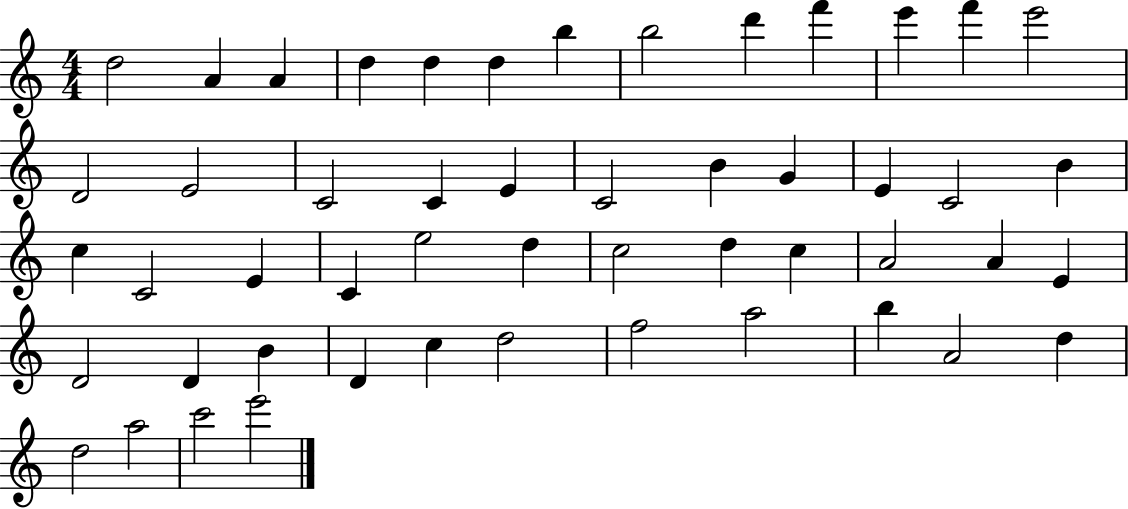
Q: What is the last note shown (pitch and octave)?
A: E6